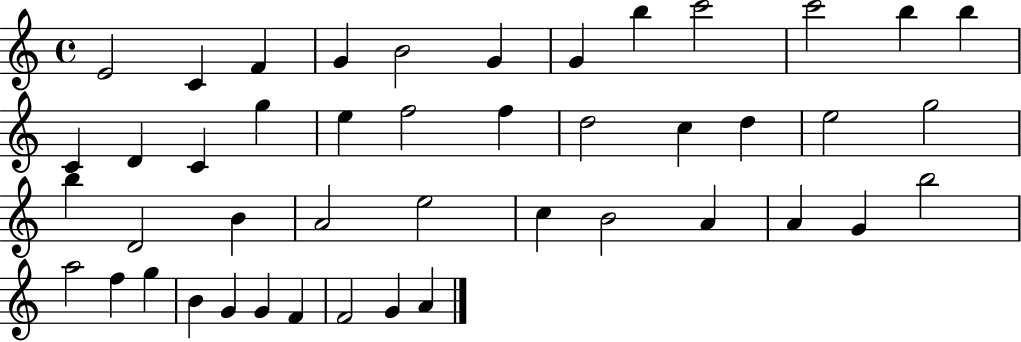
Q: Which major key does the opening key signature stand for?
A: C major